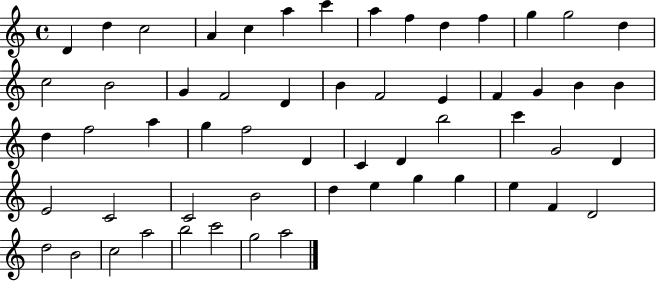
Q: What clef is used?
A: treble